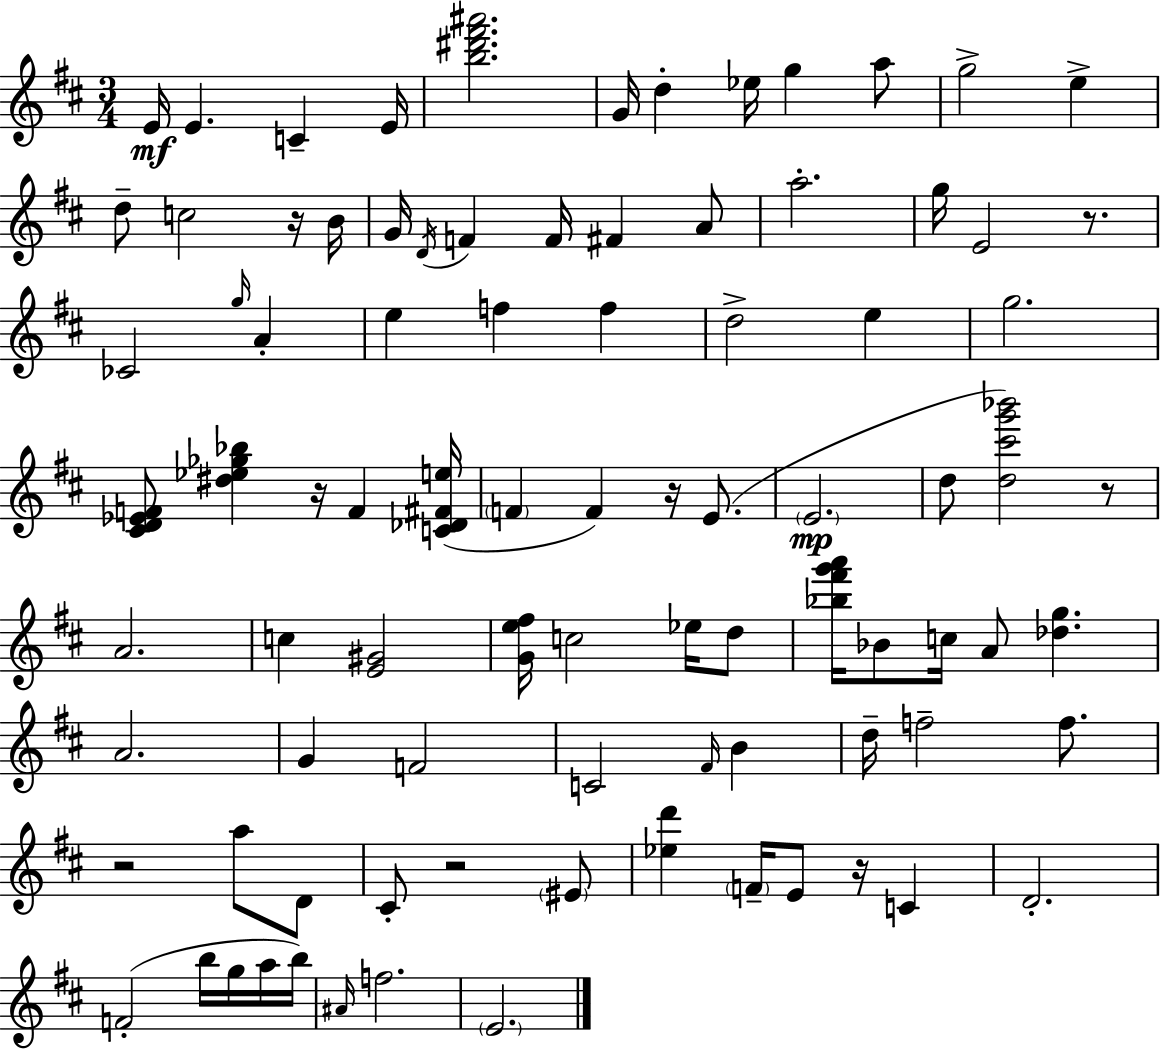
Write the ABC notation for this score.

X:1
T:
M:3/4
L:1/8
K:D
!mf!E/2 E3 !tenuto!=C2 E/2 | [b^d'f'^a']6 | G/2 .d2 _e/2 g2 a | !accent!g4 !accent!e2 |
!tenuto!d =c4 z/2 B/2 | G/2 {/D/2} =F2 =F/2 ^F2 A | .a6 | g/2 E4 z3/2 |
_C4 {g/2} .A2 | e2 =f2 =f2 | !accent!d4 e2 | g6 |
[CD_E=F] [^d_e_g_b]2 z/2 =F2 ([=C_D^F=e]/2 | =F2 =F2) z/2 (E3/2 | !mp!E6 | d [dc'g'_b']4) z |
A6 | =c2 [E^G]4 | [Gef]/2 =c4 _e/2 d | [_bf'g'a']/2 _B =c/2 A [_dg]3 |
A6 | G2 =F4 | =C4 {F/2} B2 | !tenuto!d/2 !tenuto!=f4 =f3/2 |
z4 a D | .C z4 ^E | [_ed']2 !tenuto!=F/2 =E z/2 =C2 | .D6 |
(.=F4 b/2 g/2 a/2 b/2) | {^A/2} =f6 | E6 |]